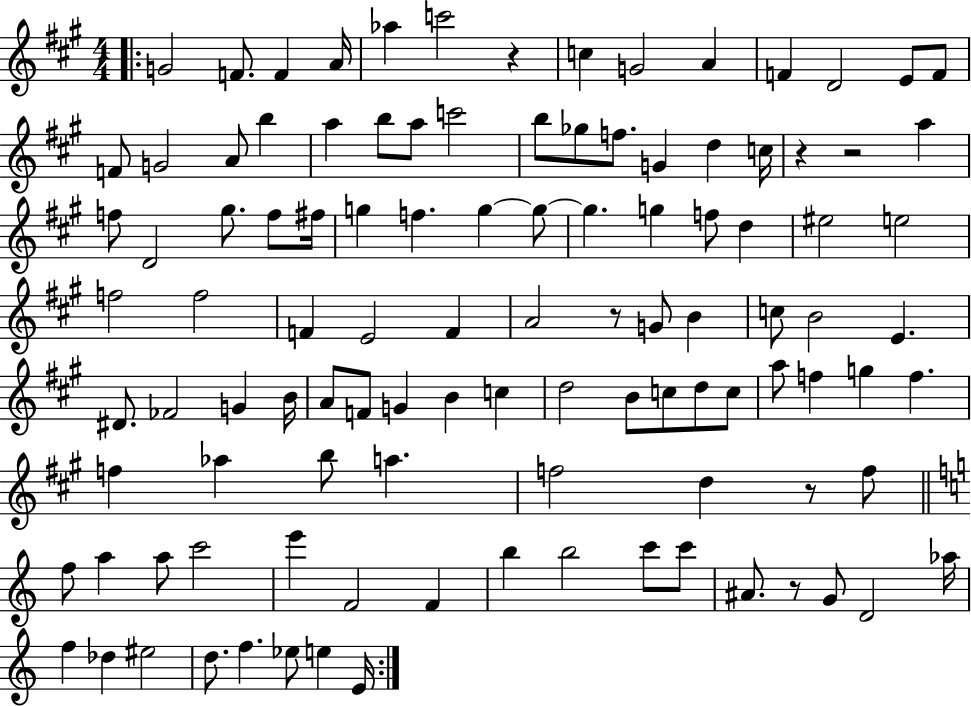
G4/h F4/e. F4/q A4/s Ab5/q C6/h R/q C5/q G4/h A4/q F4/q D4/h E4/e F4/e F4/e G4/h A4/e B5/q A5/q B5/e A5/e C6/h B5/e Gb5/e F5/e. G4/q D5/q C5/s R/q R/h A5/q F5/e D4/h G#5/e. F5/e F#5/s G5/q F5/q. G5/q G5/e G5/q. G5/q F5/e D5/q E#5/h E5/h F5/h F5/h F4/q E4/h F4/q A4/h R/e G4/e B4/q C5/e B4/h E4/q. D#4/e. Fb4/h G4/q B4/s A4/e F4/e G4/q B4/q C5/q D5/h B4/e C5/e D5/e C5/e A5/e F5/q G5/q F5/q. F5/q Ab5/q B5/e A5/q. F5/h D5/q R/e F5/e F5/e A5/q A5/e C6/h E6/q F4/h F4/q B5/q B5/h C6/e C6/e A#4/e. R/e G4/e D4/h Ab5/s F5/q Db5/q E#5/h D5/e. F5/q. Eb5/e E5/q E4/s